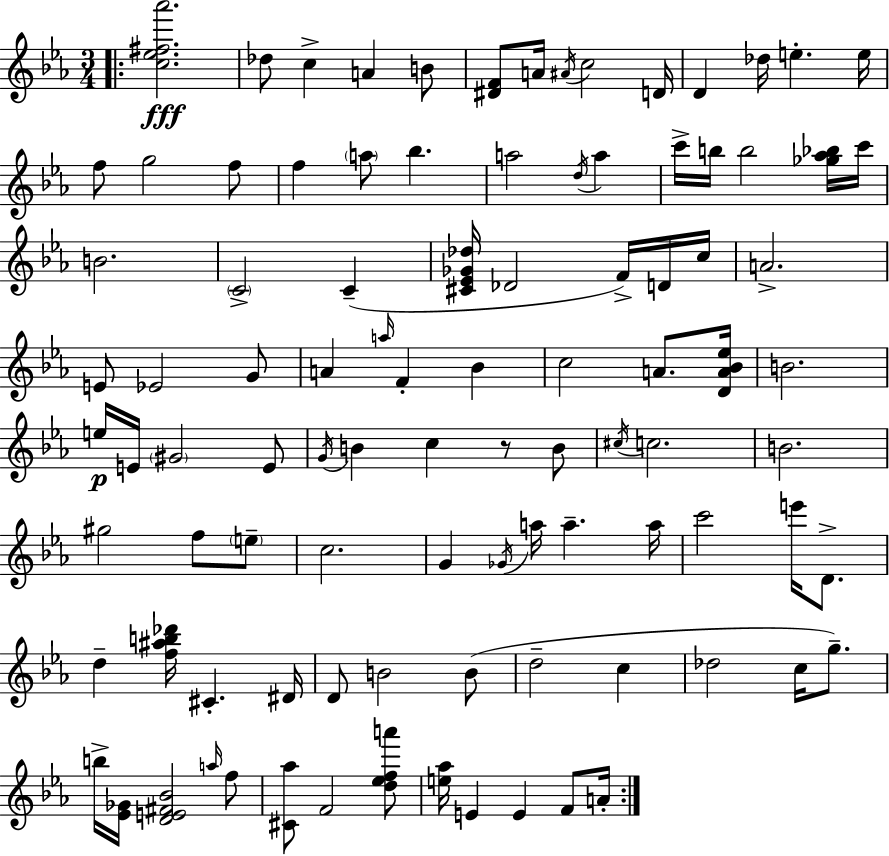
[C5,Eb5,F#5,Ab6]/h. Db5/e C5/q A4/q B4/e [D#4,F4]/e A4/s {A#4/s} C5/h D4/s D4/q Db5/s E5/q. E5/s F5/e G5/h F5/e F5/q A5/e Bb5/q. A5/h {D5/s} A5/q C6/s B5/s B5/h [Gb5,Ab5,Bb5]/s C6/s B4/h. C4/h C4/q [C#4,Eb4,Gb4,Db5]/s Db4/h F4/s D4/s C5/s A4/h. E4/e Eb4/h G4/e A4/q {A5/s} F4/q Bb4/q C5/h A4/e. [D4,A4,Bb4,Eb5]/s B4/h. E5/s E4/s G#4/h E4/e {G4/s} B4/q C5/q R/e B4/e {C#5/s} C5/h. B4/h. G#5/h F5/e E5/e C5/h. G4/q {Gb4/s} A5/s A5/q. A5/s C6/h E6/s D4/e. D5/q [F5,A#5,B5,Db6]/s C#4/q. D#4/s D4/e B4/h B4/e D5/h C5/q Db5/h C5/s G5/e. B5/s [Eb4,Gb4]/s [D4,E4,F#4,Bb4]/h {A5/s} F5/e [C#4,Ab5]/e F4/h [D5,Eb5,F5,A6]/e [E5,Ab5]/s E4/q E4/q F4/e A4/s